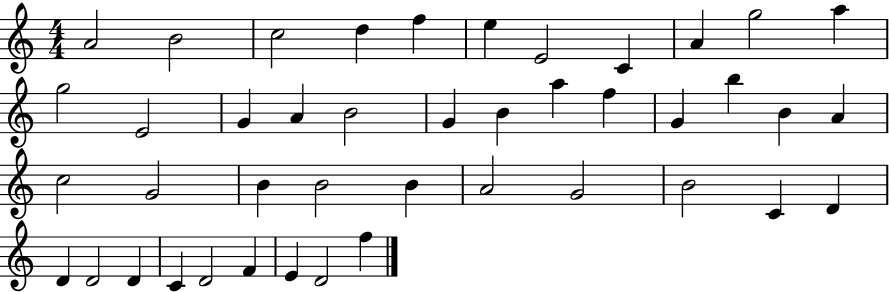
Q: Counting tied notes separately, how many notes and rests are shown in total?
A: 43